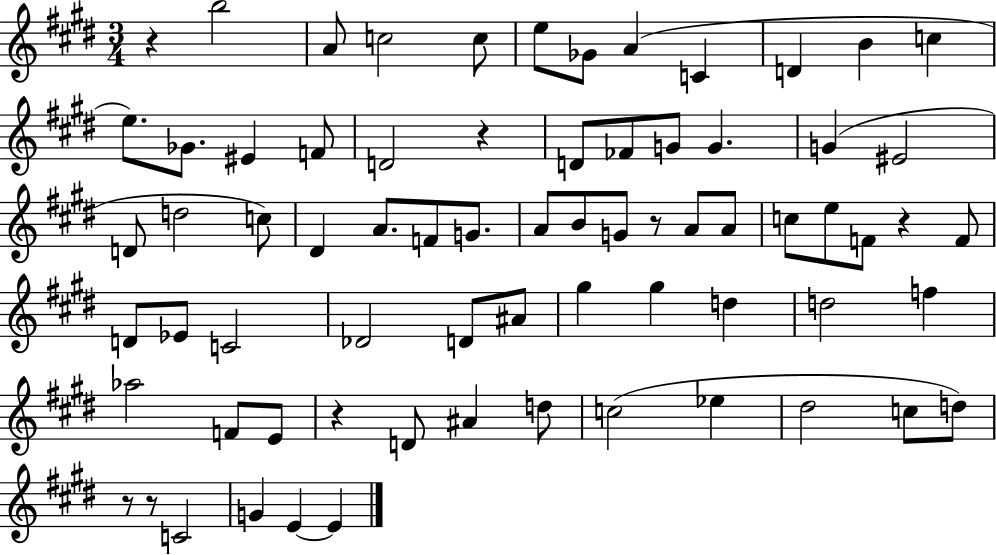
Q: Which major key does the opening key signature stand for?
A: E major